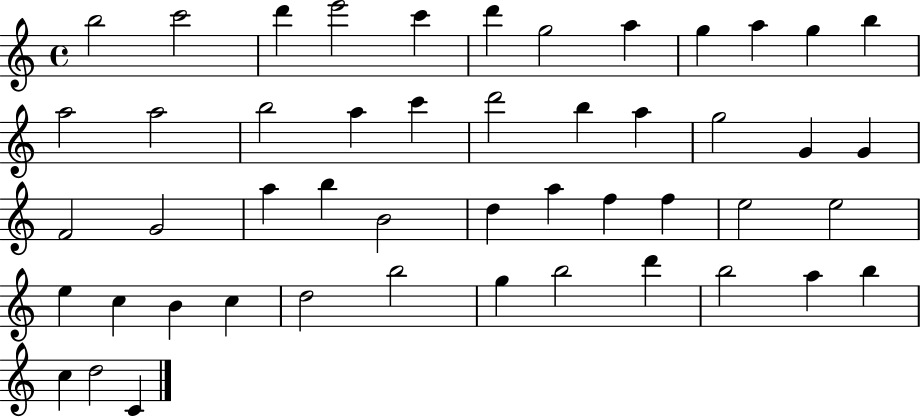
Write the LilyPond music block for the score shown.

{
  \clef treble
  \time 4/4
  \defaultTimeSignature
  \key c \major
  b''2 c'''2 | d'''4 e'''2 c'''4 | d'''4 g''2 a''4 | g''4 a''4 g''4 b''4 | \break a''2 a''2 | b''2 a''4 c'''4 | d'''2 b''4 a''4 | g''2 g'4 g'4 | \break f'2 g'2 | a''4 b''4 b'2 | d''4 a''4 f''4 f''4 | e''2 e''2 | \break e''4 c''4 b'4 c''4 | d''2 b''2 | g''4 b''2 d'''4 | b''2 a''4 b''4 | \break c''4 d''2 c'4 | \bar "|."
}